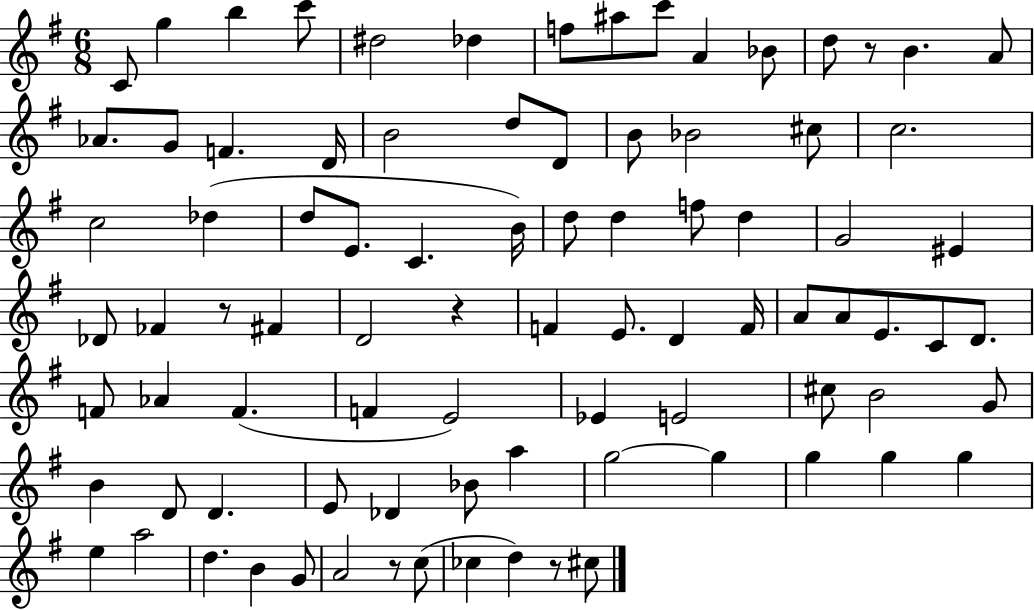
{
  \clef treble
  \numericTimeSignature
  \time 6/8
  \key g \major
  c'8 g''4 b''4 c'''8 | dis''2 des''4 | f''8 ais''8 c'''8 a'4 bes'8 | d''8 r8 b'4. a'8 | \break aes'8. g'8 f'4. d'16 | b'2 d''8 d'8 | b'8 bes'2 cis''8 | c''2. | \break c''2 des''4( | d''8 e'8. c'4. b'16) | d''8 d''4 f''8 d''4 | g'2 eis'4 | \break des'8 fes'4 r8 fis'4 | d'2 r4 | f'4 e'8. d'4 f'16 | a'8 a'8 e'8. c'8 d'8. | \break f'8 aes'4 f'4.( | f'4 e'2) | ees'4 e'2 | cis''8 b'2 g'8 | \break b'4 d'8 d'4. | e'8 des'4 bes'8 a''4 | g''2~ g''4 | g''4 g''4 g''4 | \break e''4 a''2 | d''4. b'4 g'8 | a'2 r8 c''8( | ces''4 d''4) r8 cis''8 | \break \bar "|."
}